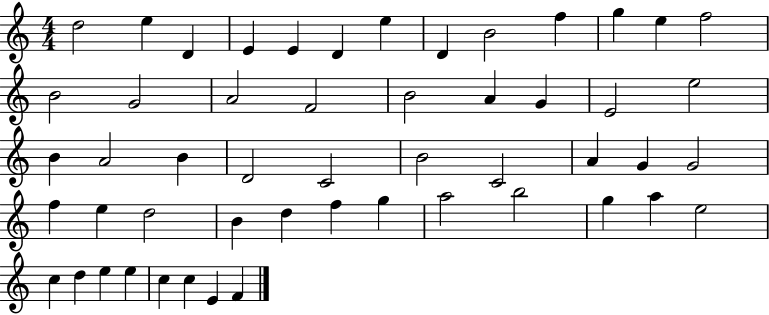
{
  \clef treble
  \numericTimeSignature
  \time 4/4
  \key c \major
  d''2 e''4 d'4 | e'4 e'4 d'4 e''4 | d'4 b'2 f''4 | g''4 e''4 f''2 | \break b'2 g'2 | a'2 f'2 | b'2 a'4 g'4 | e'2 e''2 | \break b'4 a'2 b'4 | d'2 c'2 | b'2 c'2 | a'4 g'4 g'2 | \break f''4 e''4 d''2 | b'4 d''4 f''4 g''4 | a''2 b''2 | g''4 a''4 e''2 | \break c''4 d''4 e''4 e''4 | c''4 c''4 e'4 f'4 | \bar "|."
}